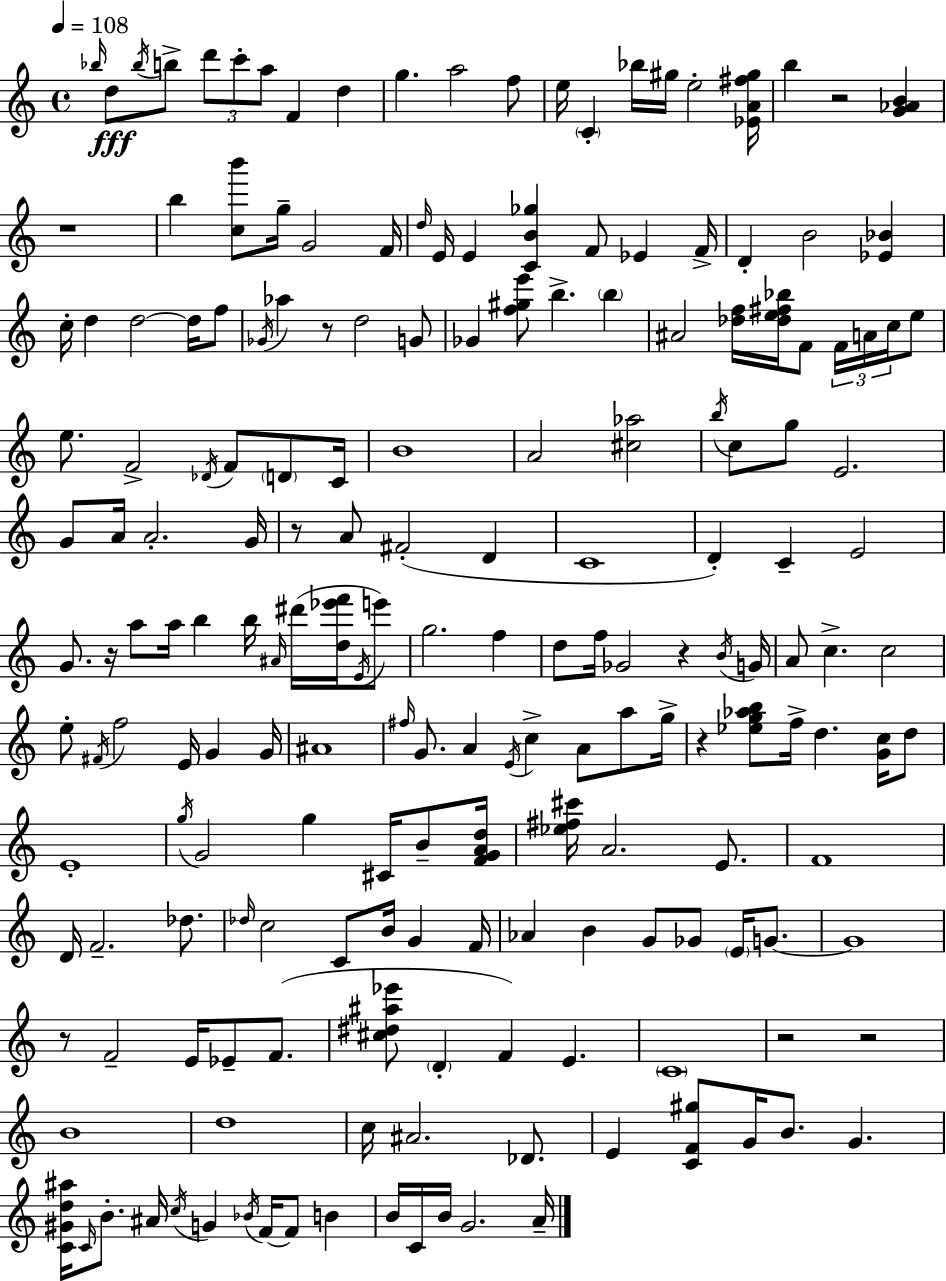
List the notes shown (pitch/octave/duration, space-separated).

{Bb5/s} D5/e {Bb5/s} B5/e 3(D6/e C6/e A5/e) F4/q D5/q G5/q. A5/h F5/e E5/s C4/q Bb5/s G#5/s E5/h [Eb4,A4,F#5,G#5]/s B5/q R/h [G4,Ab4,B4]/q R/w B5/q [C5,B6]/e G5/s G4/h F4/s {D5/s} E4/s E4/q [C4,B4,Gb5]/q F4/e Eb4/q F4/s D4/q B4/h [Eb4,Bb4]/q C5/s D5/q D5/h D5/s F5/e {Gb4/s} Ab5/q R/e D5/h G4/e Gb4/q [F5,G#5,E6]/e B5/q. B5/q A#4/h [Db5,F5]/s [Db5,E5,F#5,Bb5]/s F4/e 3(F4/s A4/s C5/s) E5/e E5/e. F4/h {Db4/s} F4/e D4/e C4/s B4/w A4/h [C#5,Ab5]/h {B5/s} C5/e G5/e E4/h. G4/e A4/s A4/h. G4/s R/e A4/e F#4/h D4/q C4/w D4/q C4/q E4/h G4/e. R/s A5/e A5/s B5/q B5/s {A#4/s} D#6/s [D5,Eb6,F6]/s {E4/s} E6/e G5/h. F5/q D5/e F5/s Gb4/h R/q {B4/s} G4/s A4/e C5/q. C5/h E5/e {F#4/s} F5/h E4/s G4/q G4/s A#4/w {F#5/s} G4/e. A4/q {E4/s} C5/q A4/e A5/e G5/s R/q [Eb5,G5,Ab5,B5]/e F5/s D5/q. [G4,C5]/s D5/e E4/w {G5/s} G4/h G5/q C#4/s B4/e [F4,G4,A4,D5]/s [Eb5,F#5,C#6]/s A4/h. E4/e. F4/w D4/s F4/h. Db5/e. {Db5/s} C5/h C4/e B4/s G4/q F4/s Ab4/q B4/q G4/e Gb4/e E4/s G4/e. G4/w R/e F4/h E4/s Eb4/e F4/e. [C#5,D#5,A#5,Eb6]/e D4/q F4/q E4/q. C4/w R/h R/h B4/w D5/w C5/s A#4/h. Db4/e. E4/q [C4,F4,G#5]/e G4/s B4/e. G4/q. [C4,G#4,D5,A#5]/s {C4/s} B4/e. A#4/s {C5/s} G4/q {Bb4/s} F4/s F4/e B4/q B4/s C4/s B4/s G4/h. A4/s